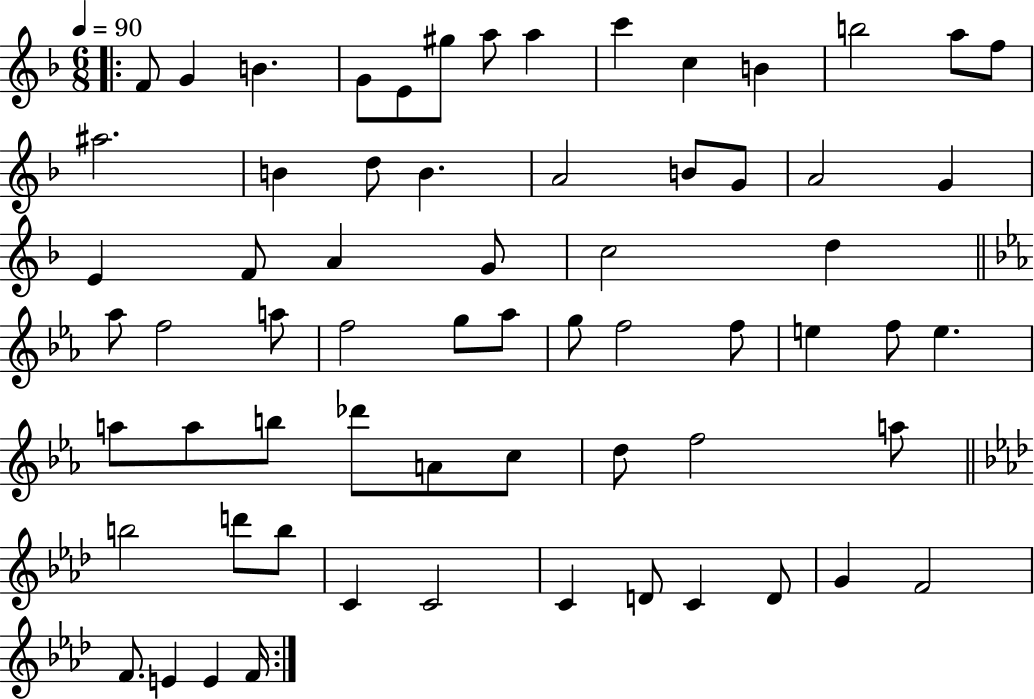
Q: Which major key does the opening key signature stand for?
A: F major